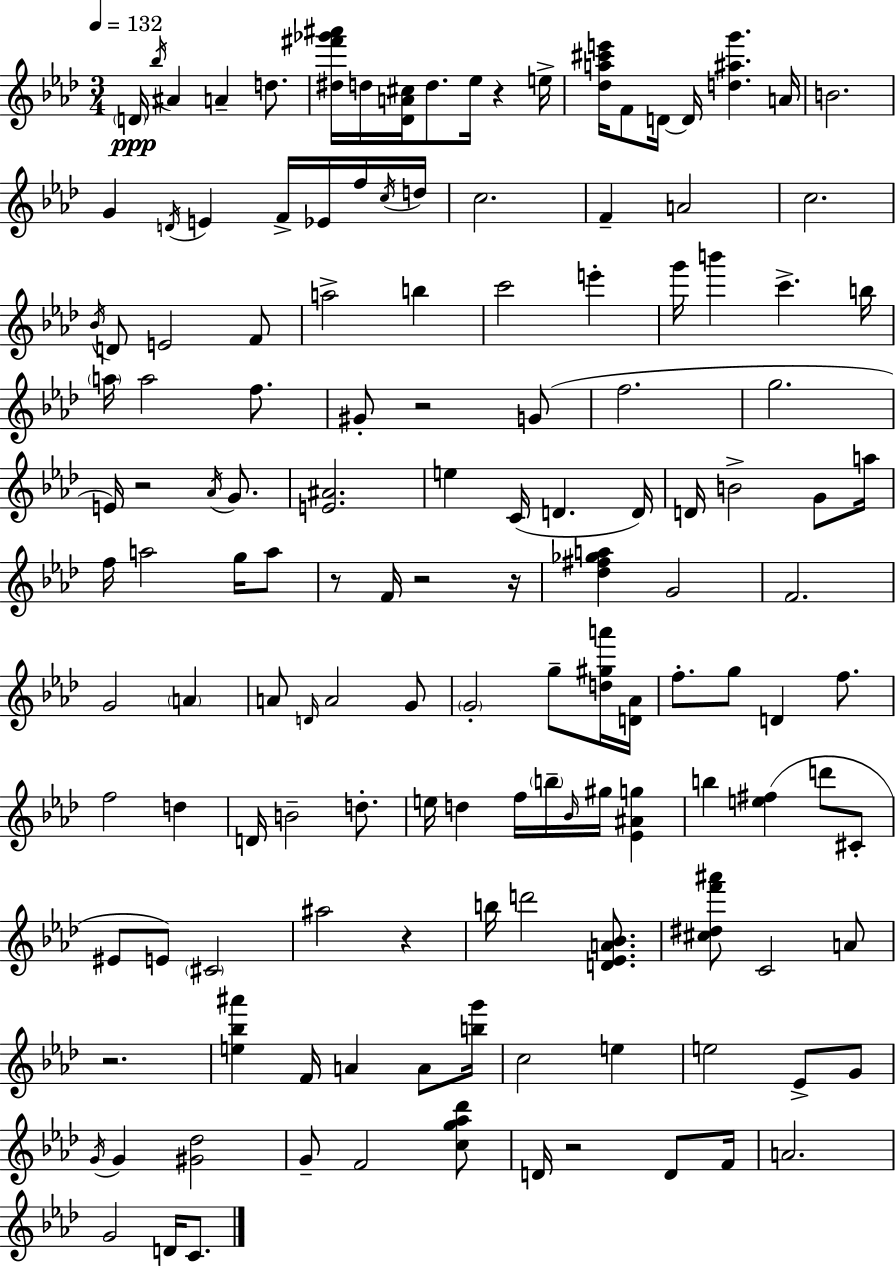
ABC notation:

X:1
T:
M:3/4
L:1/8
Q:1/4=132
K:Ab
!ppp!=D/2 {/b/2} ^A2 !tenuto!=A2 =d3/2 | [^d^f'_g'^a']/2 =d/2 [_D=A^c]/2 =d3/2 e/2 z2 !accent!=e/2 | [d=a^c'=e']/2 F =D/2- =D/2 [=d^ag']3 =A/2 | =B6 |
G2 {/=D/2} =E2 !accent!F/2 _E/2 f/2 {/c/2} =d/2 | c6 | !tenuto!F2 =A4 | c6 |
{/B/2} =D =E4 F | !accent!=a4 =b2 | c'4 .=e'2 | g'/2 =b'2 !accent!c'3 =b/2 |
=a/2 =a4 f3/2 | .^G z4 (=G | f6 | g6 |
=E/2) z4 {/A/2} G3/2 | [=E^A]6 | =e2 (C/2 =D3 =D/2) | =D/2 !accent!=B4 G =a/2 |
f/2 =a4 g/2 =a | z F/2 z4 z/2 | [d^f_g=a]2 =G4 | F6 |
G4 =A2 | =A {=D/2} =A4 G | .G4 !tenuto!g [=d^g=a']/2 [=D_A]/2 | .f3/2 g =D2 f3/2 |
f4 =d2 | =D/2 !tenuto!=B4 .=d3/2 | =e/2 =d2 f/2 !tenuto!=b/2 {_B/2} ^g/2 [_E^A=g]2 | =b2 ([=e^f]2 =d' .^C |
^E =E) ^C4 | ^a4 z2 | =b/2 =d'4 [=DE=A_B]3/2 | [^c^df'^a'] =C4 =A |
z6 | [=eb^a']2 F/2 =A2 =A [=bg']/2 | c4 =e2 | =e4 !accent!_E G |
{/G/2} G2 [^Gd]4 | !tenuto!G F4 [cgad'] | =D/2 z4 =D F/2 | =A6 |
G4 =D/2 C3/2 |]